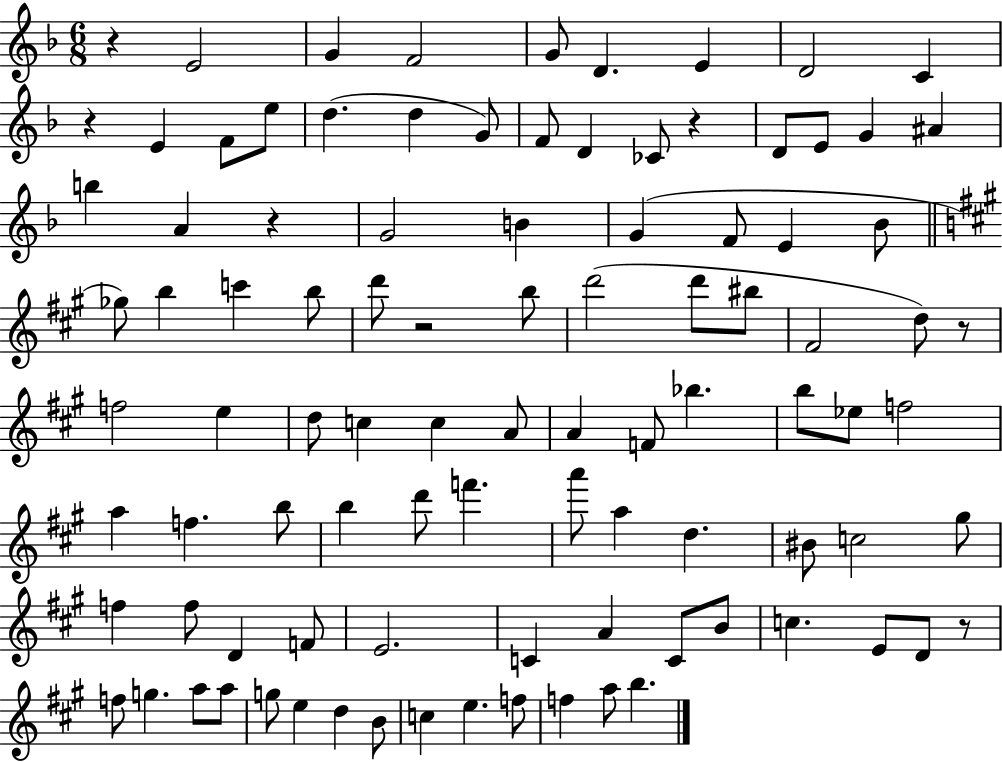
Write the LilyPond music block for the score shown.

{
  \clef treble
  \numericTimeSignature
  \time 6/8
  \key f \major
  r4 e'2 | g'4 f'2 | g'8 d'4. e'4 | d'2 c'4 | \break r4 e'4 f'8 e''8 | d''4.( d''4 g'8) | f'8 d'4 ces'8 r4 | d'8 e'8 g'4 ais'4 | \break b''4 a'4 r4 | g'2 b'4 | g'4( f'8 e'4 bes'8 | \bar "||" \break \key a \major ges''8) b''4 c'''4 b''8 | d'''8 r2 b''8 | d'''2( d'''8 bis''8 | fis'2 d''8) r8 | \break f''2 e''4 | d''8 c''4 c''4 a'8 | a'4 f'8 bes''4. | b''8 ees''8 f''2 | \break a''4 f''4. b''8 | b''4 d'''8 f'''4. | a'''8 a''4 d''4. | bis'8 c''2 gis''8 | \break f''4 f''8 d'4 f'8 | e'2. | c'4 a'4 c'8 b'8 | c''4. e'8 d'8 r8 | \break f''8 g''4. a''8 a''8 | g''8 e''4 d''4 b'8 | c''4 e''4. f''8 | f''4 a''8 b''4. | \break \bar "|."
}